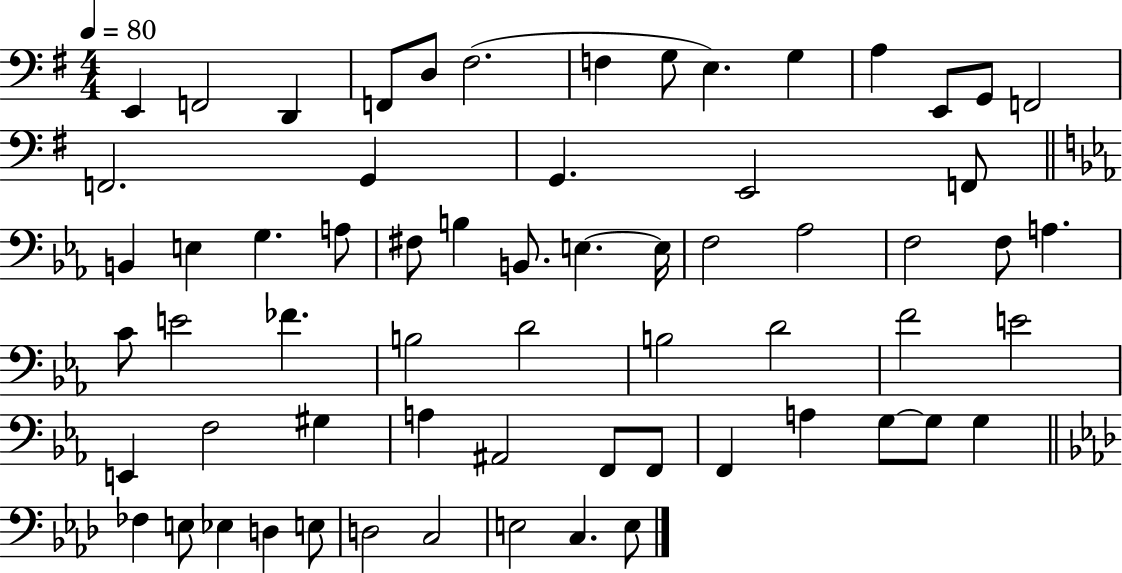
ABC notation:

X:1
T:
M:4/4
L:1/8
Q:1/4=80
K:G clef=bass
E,,2 =F,,4 D,,2 | =F,, D, (^F,6 | =F,2 G, E,3) G,2 | A,2 E,, G,, =F,,4 |
=F,,6 G,,2 | G,,3 E,,4 =F,, ||
K:Eb clef=bass
=B,,2 =E,2 G,3 =A, | ^F, =B,2 =B,,3/2 =E,3- =E,/2 | F,4 A,4 | F,4 F, =A,3 |
C =E4 _F3 | =B,4 D4 | =B,4 D4 | F4 =E4 |
=E,,2 F,4 ^G,2 | =A,2 ^A,,4 F,, F,, | F,,2 =A,2 G,- G, G,2 ||
K:Fm clef=bass
_F,2 =E, _E,2 =D,2 =E, | =D,4 C,4 | =E,4 C,3 =E, |]